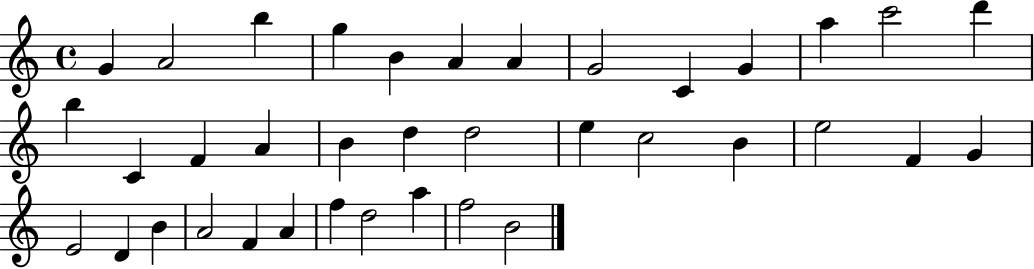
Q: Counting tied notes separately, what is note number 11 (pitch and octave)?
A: A5